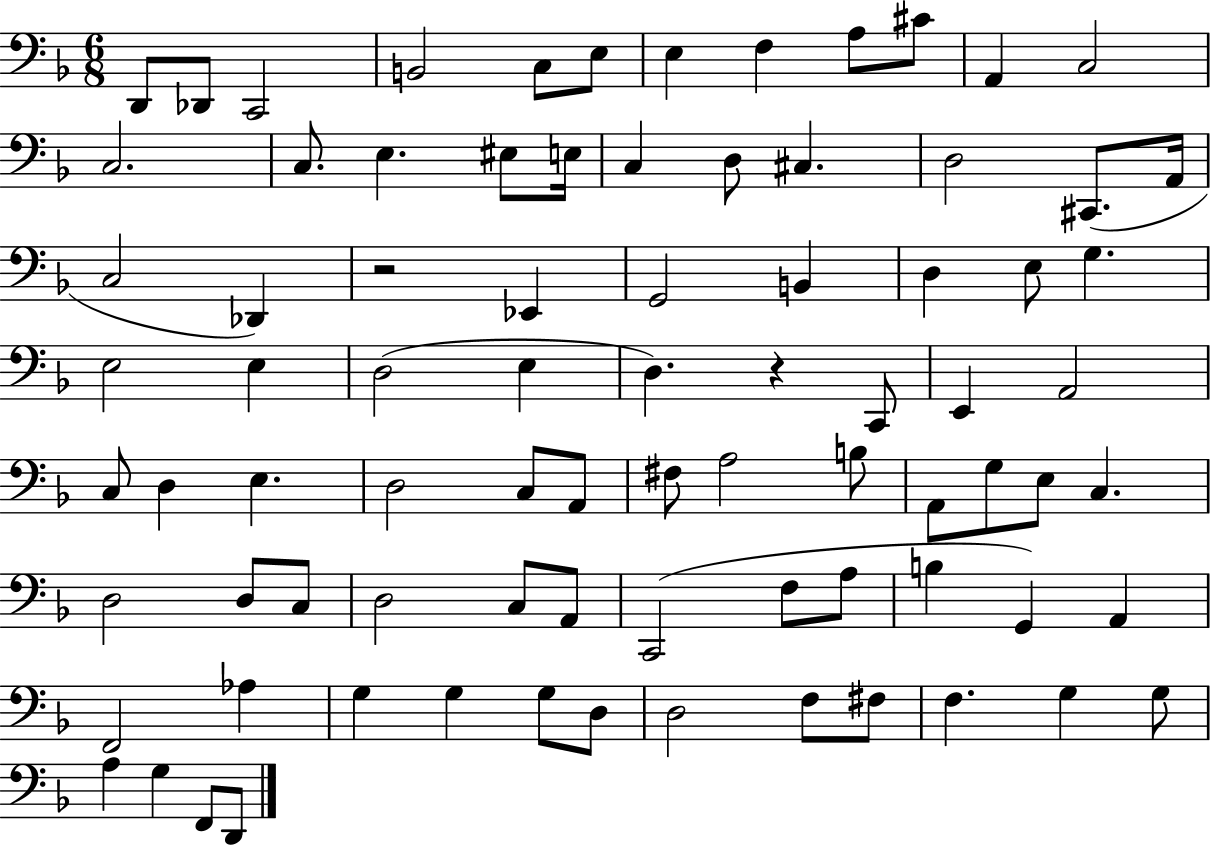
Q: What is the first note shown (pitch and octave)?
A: D2